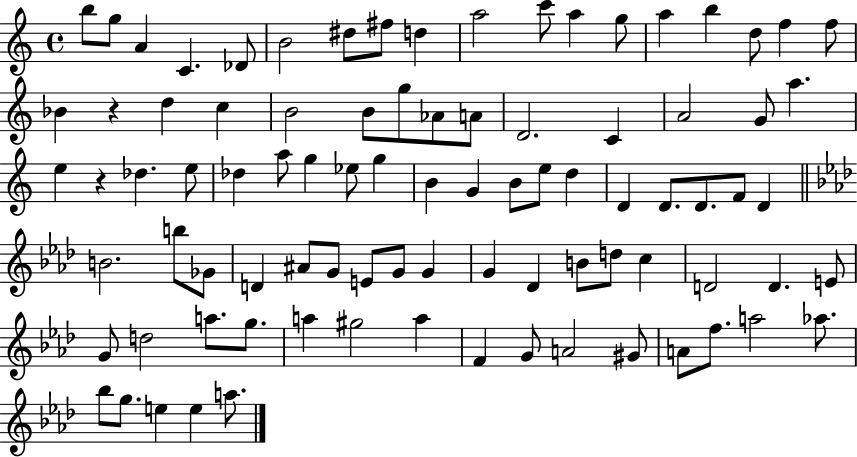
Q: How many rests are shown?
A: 2